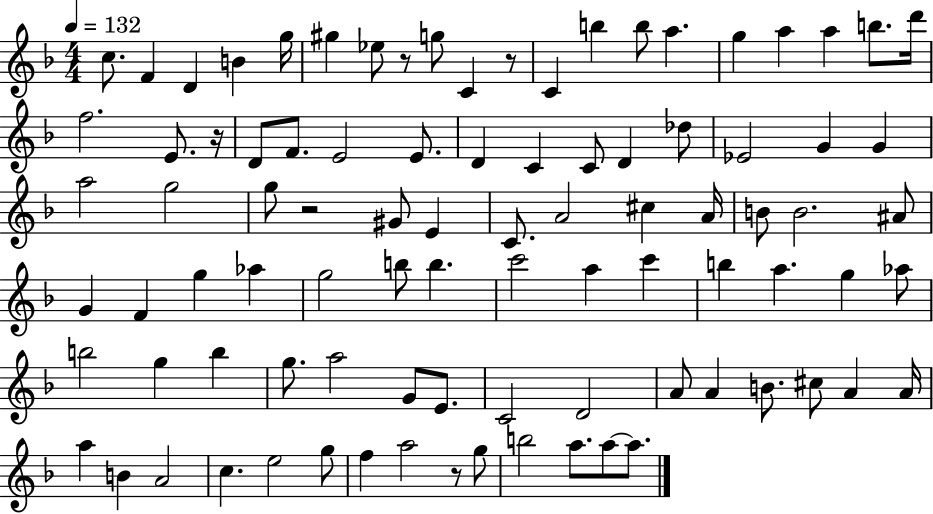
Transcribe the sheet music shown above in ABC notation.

X:1
T:
M:4/4
L:1/8
Q:1/4=132
K:F
c3/2 F2 D2 =B2 g/2 | ^g2 _e z =g C2 z | C2 =b2 =b a3 | g2 a2 a2 =b3/2 d'/2 |
f6 E3/2 z/2 | D F3/2 E4 E3/2 | D2 C2 C D2 _d | _E4 G2 G2 |
a4 g4 | g z4 ^G E2 | C3/2 A4 ^c2 A/2 | =B =B6 ^A |
G2 F2 g2 _a2 | g4 =b =b3 | c'4 a2 c'2 | =b2 a3 g2 _a |
=b4 g2 =b2 | g3/2 a4 G E3/2 | C4 D4 | A A2 =B3/2 ^c A2 A/2 |
a2 =B2 A4 | c3 e4 g | f2 a4 z g | =b4 a3/2 a- a3/2 |]